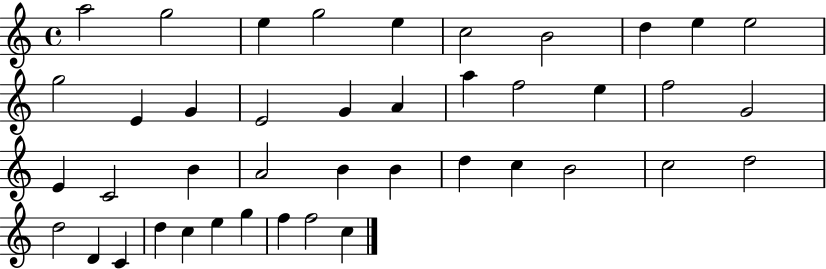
X:1
T:
M:C
L:1/8
K:C
a4 g4 | e2 g4 e2 | c4 B4 | d2 e2 e4 |
g4 E2 G2 | E4 G2 A2 | a2 f4 e2 | f4 G4 |
E2 C4 B2 | A4 B2 B2 | d2 c2 B4 | c4 d4 |
d4 D2 C2 | d2 c2 e2 g2 | f2 f4 c2 |]